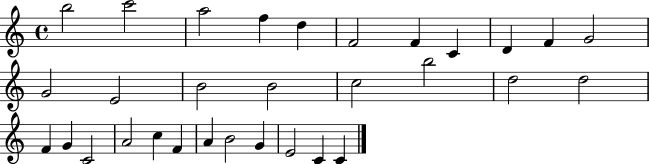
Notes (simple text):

B5/h C6/h A5/h F5/q D5/q F4/h F4/q C4/q D4/q F4/q G4/h G4/h E4/h B4/h B4/h C5/h B5/h D5/h D5/h F4/q G4/q C4/h A4/h C5/q F4/q A4/q B4/h G4/q E4/h C4/q C4/q